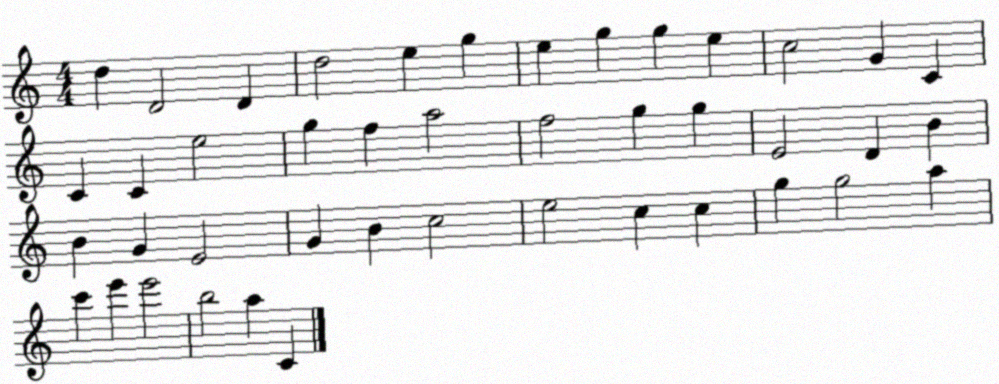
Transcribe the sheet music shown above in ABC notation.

X:1
T:
M:4/4
L:1/8
K:C
d2 D4 D2 | d4 e2 g2 | e2 g2 g2 e2 | c4 G2 C2 |
C2 C2 e4 | g2 f2 a4 | f4 g2 g2 | E4 D2 B2 |
B2 G2 E4 | G2 B2 c4 | e4 c2 c2 | g2 g4 a2 |
c'2 e'2 e'4 | b4 a2 C2 |]